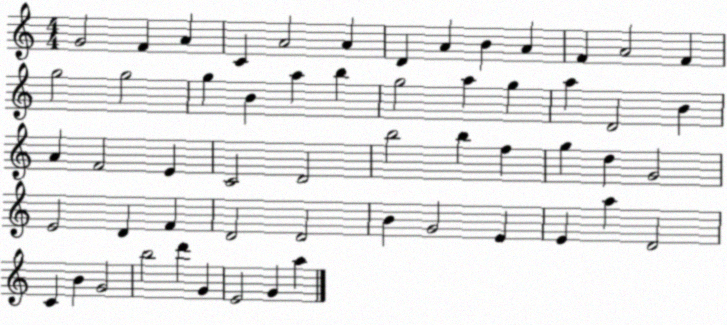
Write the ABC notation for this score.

X:1
T:
M:4/4
L:1/8
K:C
G4 F2 A2 | C2 A4 A2 | D2 A2 B2 A2 | F2 A4 F2 |
g4 g4 | g2 B2 a2 b2 | g4 a2 g2 | a2 D4 B2 |
A2 F4 E2 | C4 D4 | b4 b2 f2 | g2 d2 G4 |
E4 D2 F2 | D4 D4 | B2 G4 E2 | E2 a2 D4 |
C2 B2 G4 | b4 d'2 G2 | E4 G2 a2 |]